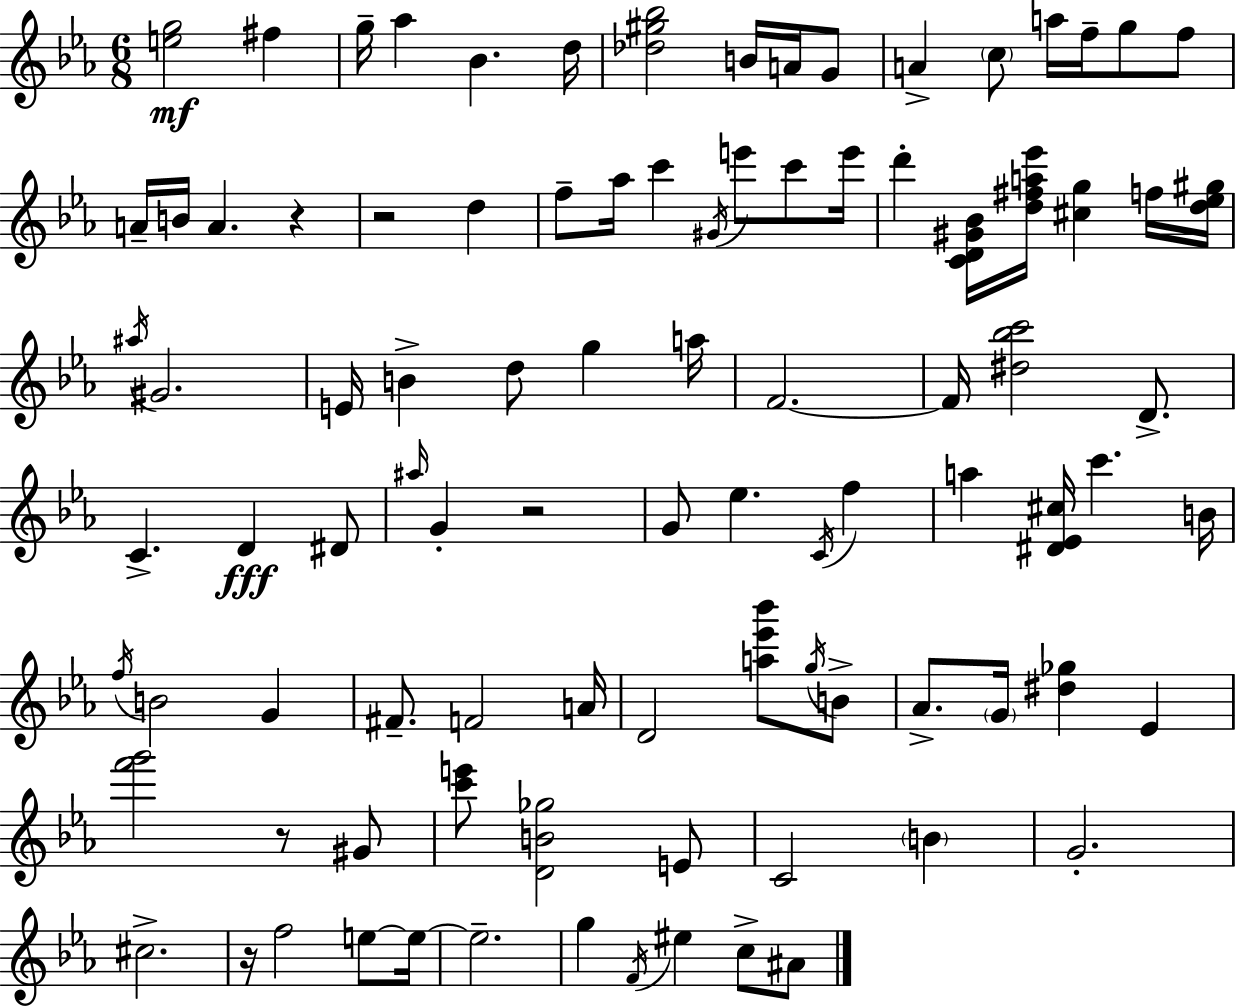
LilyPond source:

{
  \clef treble
  \numericTimeSignature
  \time 6/8
  \key ees \major
  <e'' g''>2\mf fis''4 | g''16-- aes''4 bes'4. d''16 | <des'' gis'' bes''>2 b'16 a'16 g'8 | a'4-> \parenthesize c''8 a''16 f''16-- g''8 f''8 | \break a'16-- b'16 a'4. r4 | r2 d''4 | f''8-- aes''16 c'''4 \acciaccatura { gis'16 } e'''8 c'''8 e'''16 | d'''4-. <c' d' gis' bes'>16 <d'' fis'' a'' ees'''>16 <cis'' g''>4 f''16 <d'' ees'' gis''>16 | \break \acciaccatura { ais''16 } gis'2. | e'16 b'4-> d''8 g''4 a''16 | f'2.~ | f'16 <dis'' bes'' c'''>2 d'8.-> | \break c'4.-> d'4\fff dis'8 | \grace { ais''16 } g'4-. r2 | g'8 ees''4. \acciaccatura { c'16 } f''4 | a''4 <dis' ees' cis''>16 c'''4. b'16 | \break \acciaccatura { f''16 } b'2 g'4 | fis'8.-- f'2 a'16 | d'2 <a'' ees''' bes'''>8 \acciaccatura { g''16 } b'8-> | aes'8.-> \parenthesize g'16 <dis'' ges''>4 ees'4 | \break <f''' g'''>2 r8 gis'8 | <c''' e'''>8 <d' b' ges''>2 e'8 | c'2 \parenthesize b'4 | g'2.-. | \break cis''2.-> | r16 f''2 e''8~ e''16~ | e''2.-- | g''4 \acciaccatura { f'16 } eis''4 c''8-> ais'8 | \break \bar "|."
}